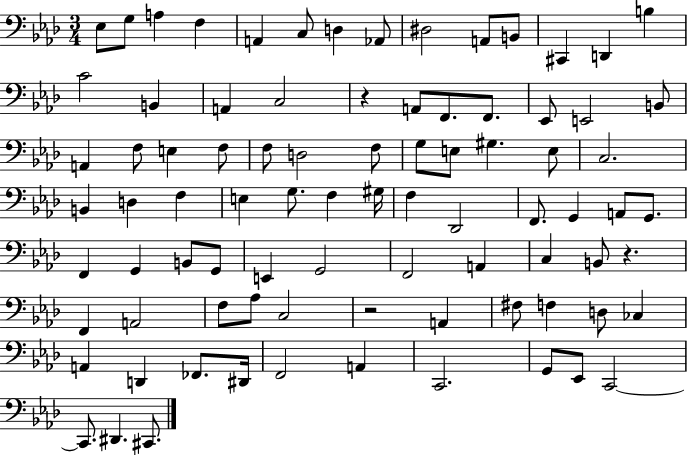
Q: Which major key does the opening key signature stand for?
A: Ab major